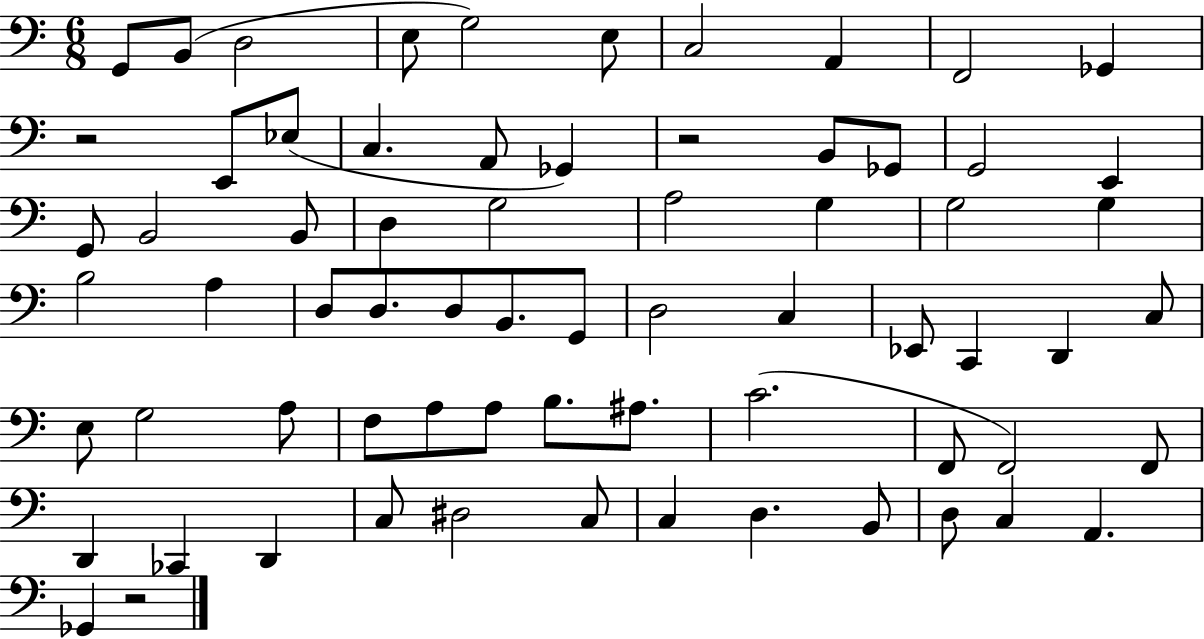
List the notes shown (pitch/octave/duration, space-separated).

G2/e B2/e D3/h E3/e G3/h E3/e C3/h A2/q F2/h Gb2/q R/h E2/e Eb3/e C3/q. A2/e Gb2/q R/h B2/e Gb2/e G2/h E2/q G2/e B2/h B2/e D3/q G3/h A3/h G3/q G3/h G3/q B3/h A3/q D3/e D3/e. D3/e B2/e. G2/e D3/h C3/q Eb2/e C2/q D2/q C3/e E3/e G3/h A3/e F3/e A3/e A3/e B3/e. A#3/e. C4/h. F2/e F2/h F2/e D2/q Cb2/q D2/q C3/e D#3/h C3/e C3/q D3/q. B2/e D3/e C3/q A2/q. Gb2/q R/h